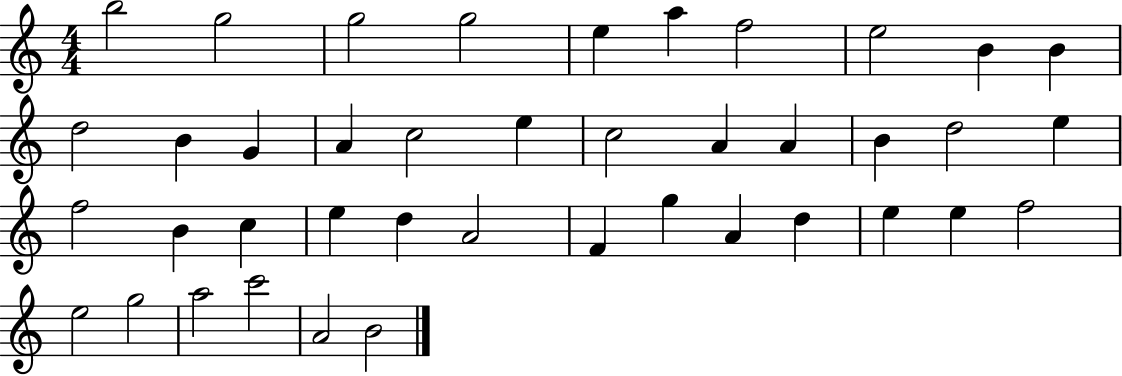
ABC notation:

X:1
T:
M:4/4
L:1/8
K:C
b4 g4 | g4 g4 | e2 a2 f4 | e4 B2 B2 |
d4 B2 G2 | A2 c4 e2 | c4 A2 A2 | B2 d4 e2 |
f4 B2 c2 | e2 d2 A4 | F2 g2 A2 d2 | e2 e2 f4 |
e4 g4 | a4 c'4 | A4 B4 |]